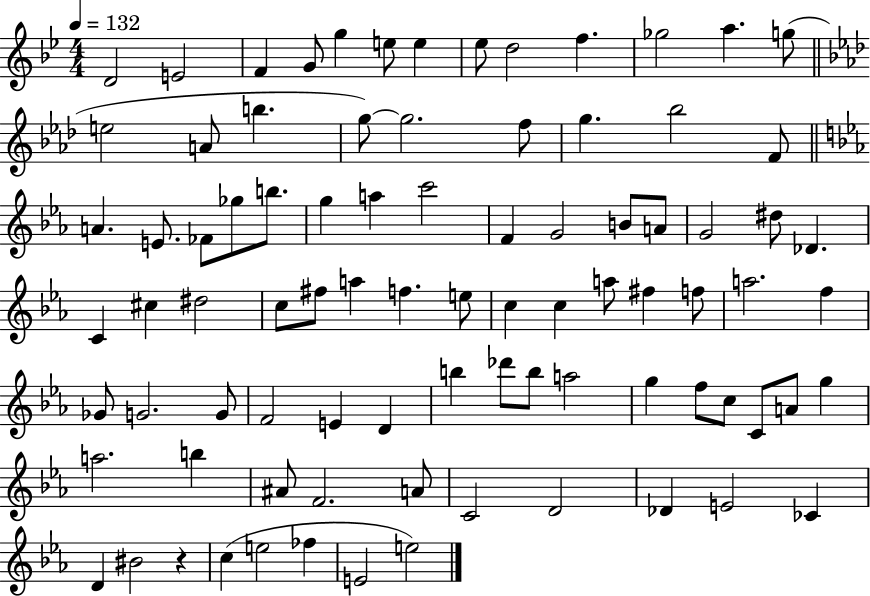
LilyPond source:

{
  \clef treble
  \numericTimeSignature
  \time 4/4
  \key bes \major
  \tempo 4 = 132
  d'2 e'2 | f'4 g'8 g''4 e''8 e''4 | ees''8 d''2 f''4. | ges''2 a''4. g''8( | \break \bar "||" \break \key aes \major e''2 a'8 b''4. | g''8~) g''2. f''8 | g''4. bes''2 f'8 | \bar "||" \break \key c \minor a'4. e'8. fes'8 ges''8 b''8. | g''4 a''4 c'''2 | f'4 g'2 b'8 a'8 | g'2 dis''8 des'4. | \break c'4 cis''4 dis''2 | c''8 fis''8 a''4 f''4. e''8 | c''4 c''4 a''8 fis''4 f''8 | a''2. f''4 | \break ges'8 g'2. g'8 | f'2 e'4 d'4 | b''4 des'''8 b''8 a''2 | g''4 f''8 c''8 c'8 a'8 g''4 | \break a''2. b''4 | ais'8 f'2. a'8 | c'2 d'2 | des'4 e'2 ces'4 | \break d'4 bis'2 r4 | c''4( e''2 fes''4 | e'2 e''2) | \bar "|."
}